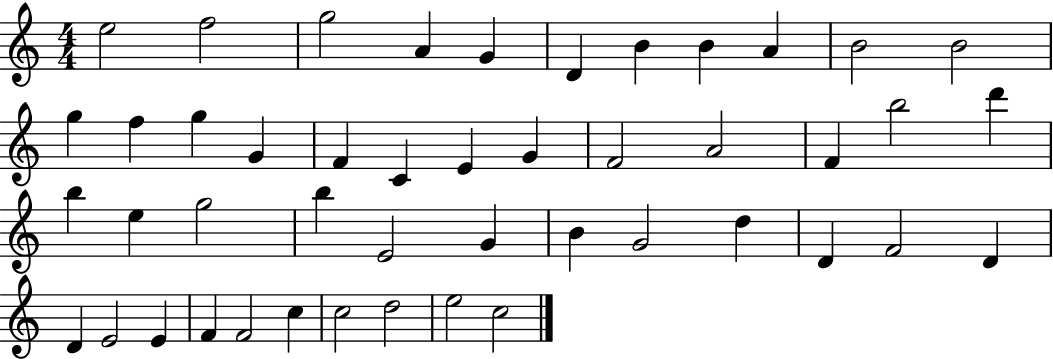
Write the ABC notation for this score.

X:1
T:
M:4/4
L:1/8
K:C
e4 f4 | g4 A2 G2 | D2 B2 B2 A2 | B4 B4 |
g2 f2 g2 G2 | F2 C2 E2 G2 | F4 A4 | F2 b4 d'2 |
b2 e2 g4 | b2 E4 G2 | B2 G4 d2 | D2 F4 D2 |
D2 E4 E2 | F2 F4 c2 | c4 d4 | e4 c4 |]